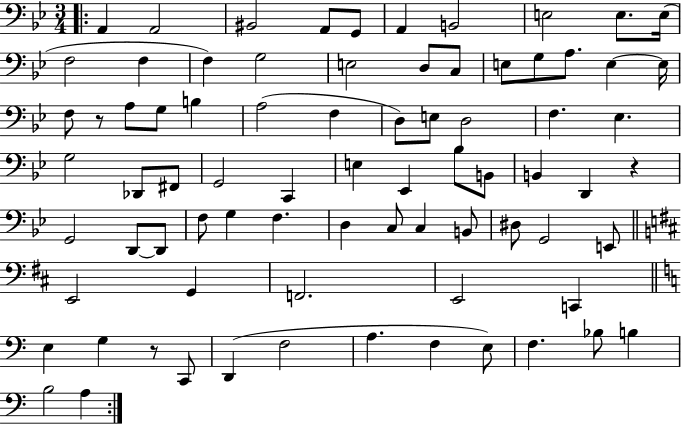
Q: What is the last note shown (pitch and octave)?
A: A3